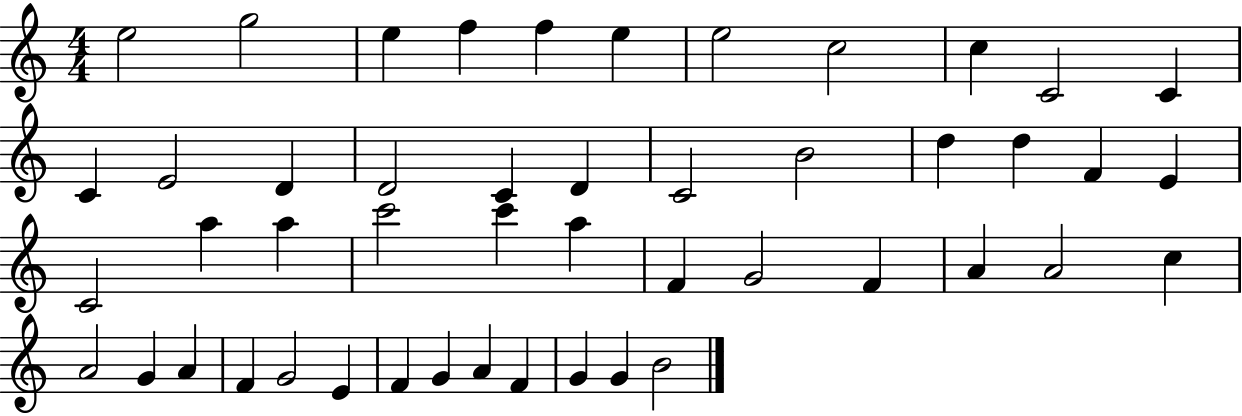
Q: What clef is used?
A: treble